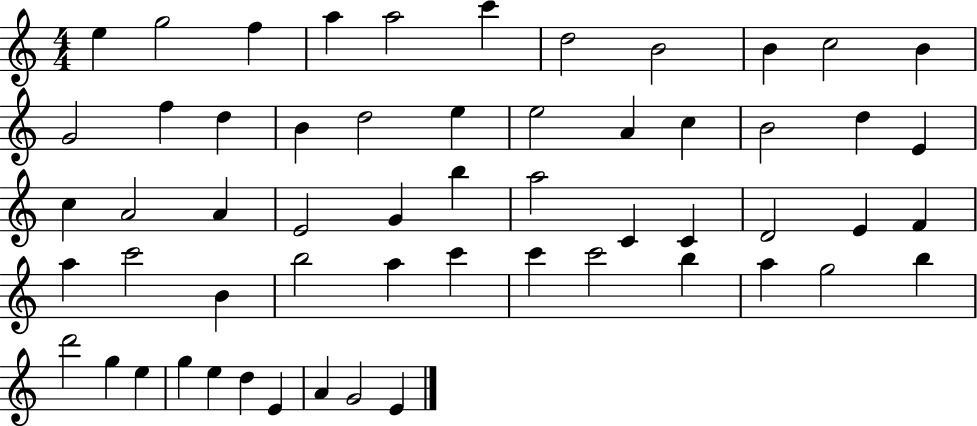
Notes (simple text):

E5/q G5/h F5/q A5/q A5/h C6/q D5/h B4/h B4/q C5/h B4/q G4/h F5/q D5/q B4/q D5/h E5/q E5/h A4/q C5/q B4/h D5/q E4/q C5/q A4/h A4/q E4/h G4/q B5/q A5/h C4/q C4/q D4/h E4/q F4/q A5/q C6/h B4/q B5/h A5/q C6/q C6/q C6/h B5/q A5/q G5/h B5/q D6/h G5/q E5/q G5/q E5/q D5/q E4/q A4/q G4/h E4/q